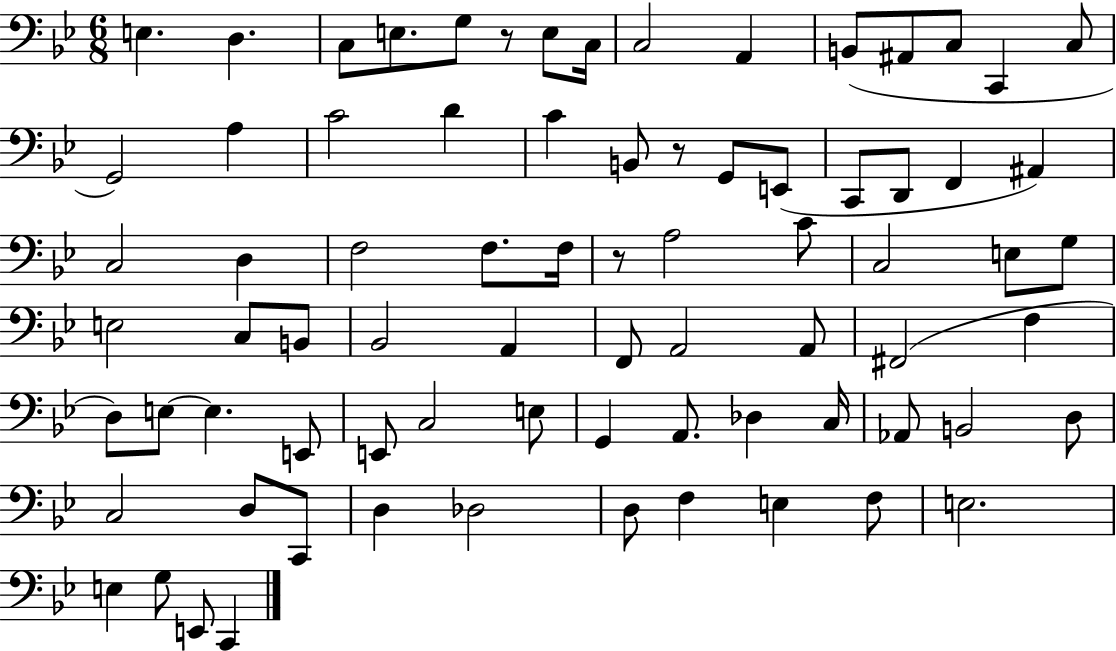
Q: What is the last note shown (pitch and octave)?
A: C2